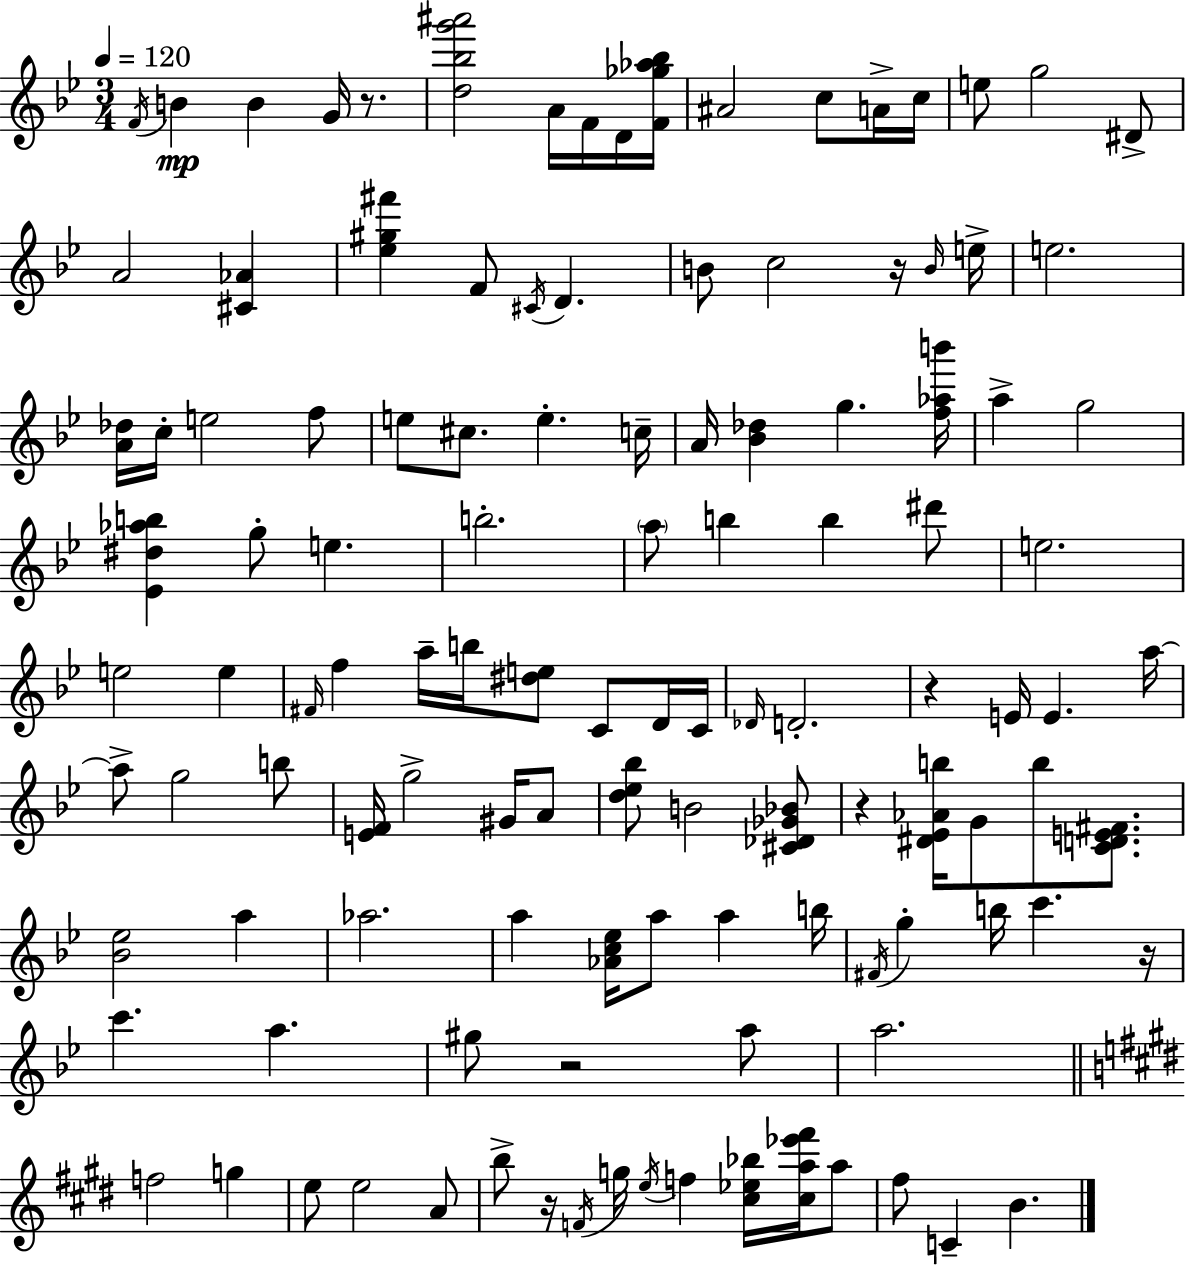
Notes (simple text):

{F4/s} B4/q B4/q G4/s R/e. [D5,Bb5,G6,A#6]/h A4/s F4/s D4/s [F4,Gb5,Ab5,Bb5]/s A#4/h C5/e A4/s C5/s E5/e G5/h D#4/e A4/h [C#4,Ab4]/q [Eb5,G#5,F#6]/q F4/e {C#4/s} D4/q. B4/e C5/h R/s {B4/s} E5/s E5/h. [A4,Db5]/s C5/s E5/h F5/e E5/e C#5/e. E5/q. C5/s A4/s [Bb4,Db5]/q G5/q. [F5,Ab5,B6]/s A5/q G5/h [Eb4,D#5,Ab5,B5]/q G5/e E5/q. B5/h. A5/e B5/q B5/q D#6/e E5/h. E5/h E5/q {F#4/s} F5/q A5/s B5/s [D#5,E5]/e C4/e D4/s C4/s {Db4/s} D4/h. R/q E4/s E4/q. A5/s A5/e G5/h B5/e [E4,F4]/s G5/h G#4/s A4/e [D5,Eb5,Bb5]/e B4/h [C#4,Db4,Gb4,Bb4]/e R/q [D#4,Eb4,Ab4,B5]/s G4/e B5/e [C4,D4,E4,F#4]/e. [Bb4,Eb5]/h A5/q Ab5/h. A5/q [Ab4,C5,Eb5]/s A5/e A5/q B5/s {F#4/s} G5/q B5/s C6/q. R/s C6/q. A5/q. G#5/e R/h A5/e A5/h. F5/h G5/q E5/e E5/h A4/e B5/e R/s {F4/s} G5/s {E5/s} F5/q [C#5,Eb5,Bb5]/s [C#5,A5,Eb6,F#6]/s A5/e F#5/e C4/q B4/q.